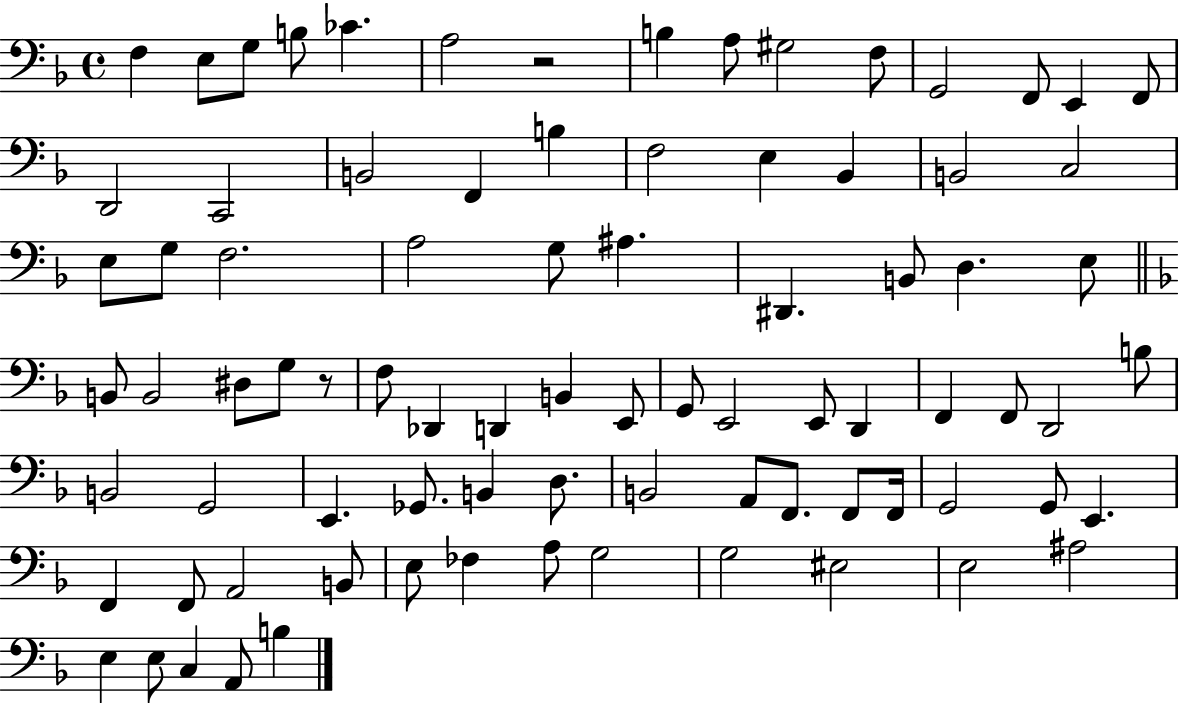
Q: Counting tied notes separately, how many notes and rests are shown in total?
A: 84